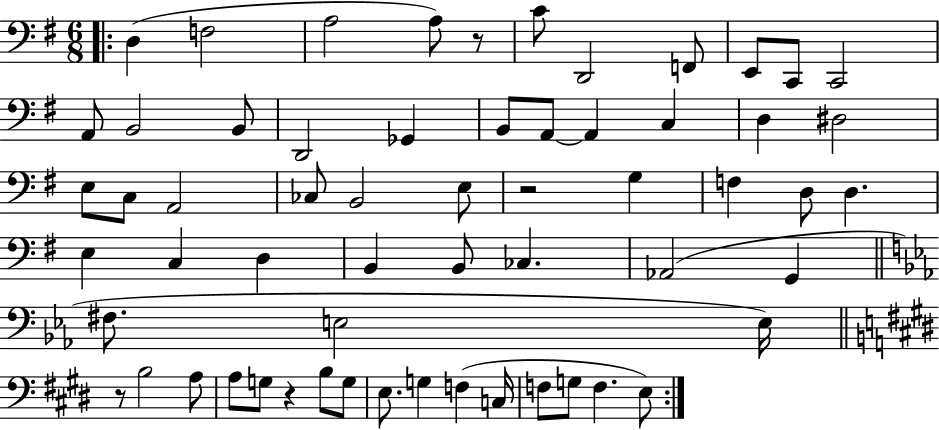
D3/q F3/h A3/h A3/e R/e C4/e D2/h F2/e E2/e C2/e C2/h A2/e B2/h B2/e D2/h Gb2/q B2/e A2/e A2/q C3/q D3/q D#3/h E3/e C3/e A2/h Cb3/e B2/h E3/e R/h G3/q F3/q D3/e D3/q. E3/q C3/q D3/q B2/q B2/e Cb3/q. Ab2/h G2/q F#3/e. E3/h E3/s R/e B3/h A3/e A3/e G3/e R/q B3/e G3/e E3/e. G3/q F3/q C3/s F3/e G3/e F3/q. E3/e